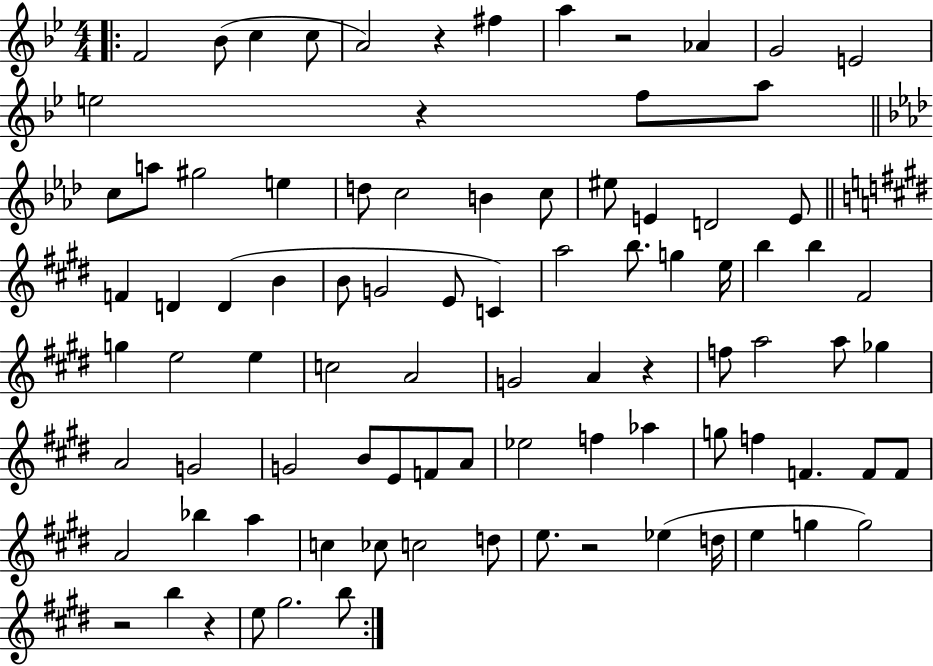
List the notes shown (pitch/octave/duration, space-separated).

F4/h Bb4/e C5/q C5/e A4/h R/q F#5/q A5/q R/h Ab4/q G4/h E4/h E5/h R/q F5/e A5/e C5/e A5/e G#5/h E5/q D5/e C5/h B4/q C5/e E#5/e E4/q D4/h E4/e F4/q D4/q D4/q B4/q B4/e G4/h E4/e C4/q A5/h B5/e. G5/q E5/s B5/q B5/q F#4/h G5/q E5/h E5/q C5/h A4/h G4/h A4/q R/q F5/e A5/h A5/e Gb5/q A4/h G4/h G4/h B4/e E4/e F4/e A4/e Eb5/h F5/q Ab5/q G5/e F5/q F4/q. F4/e F4/e A4/h Bb5/q A5/q C5/q Cb5/e C5/h D5/e E5/e. R/h Eb5/q D5/s E5/q G5/q G5/h R/h B5/q R/q E5/e G#5/h. B5/e